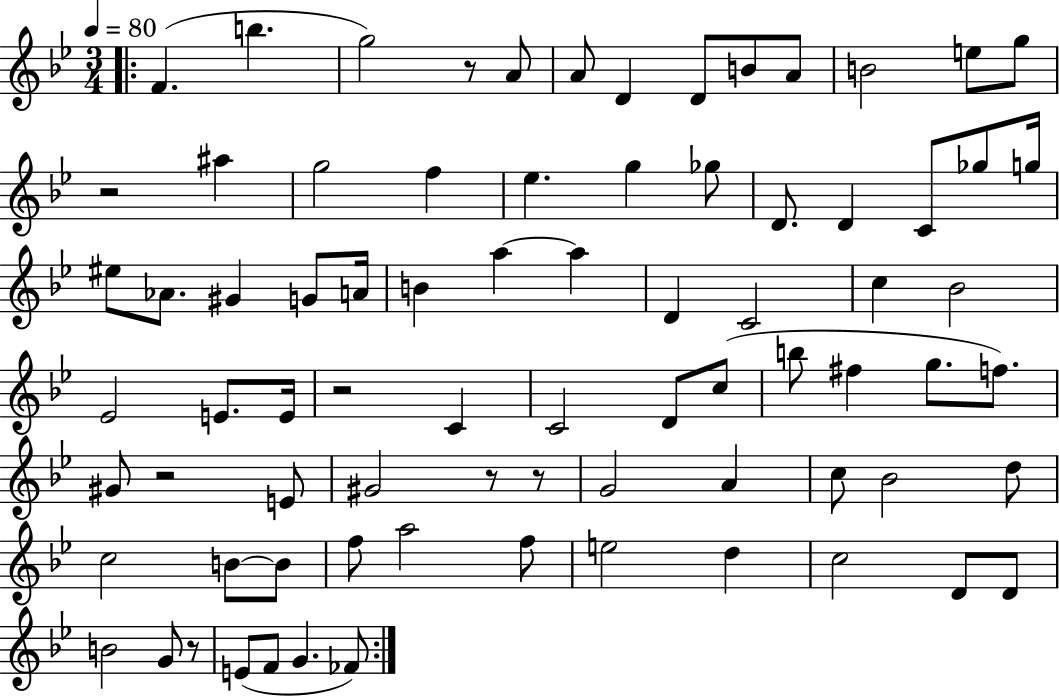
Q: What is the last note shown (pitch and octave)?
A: Fb4